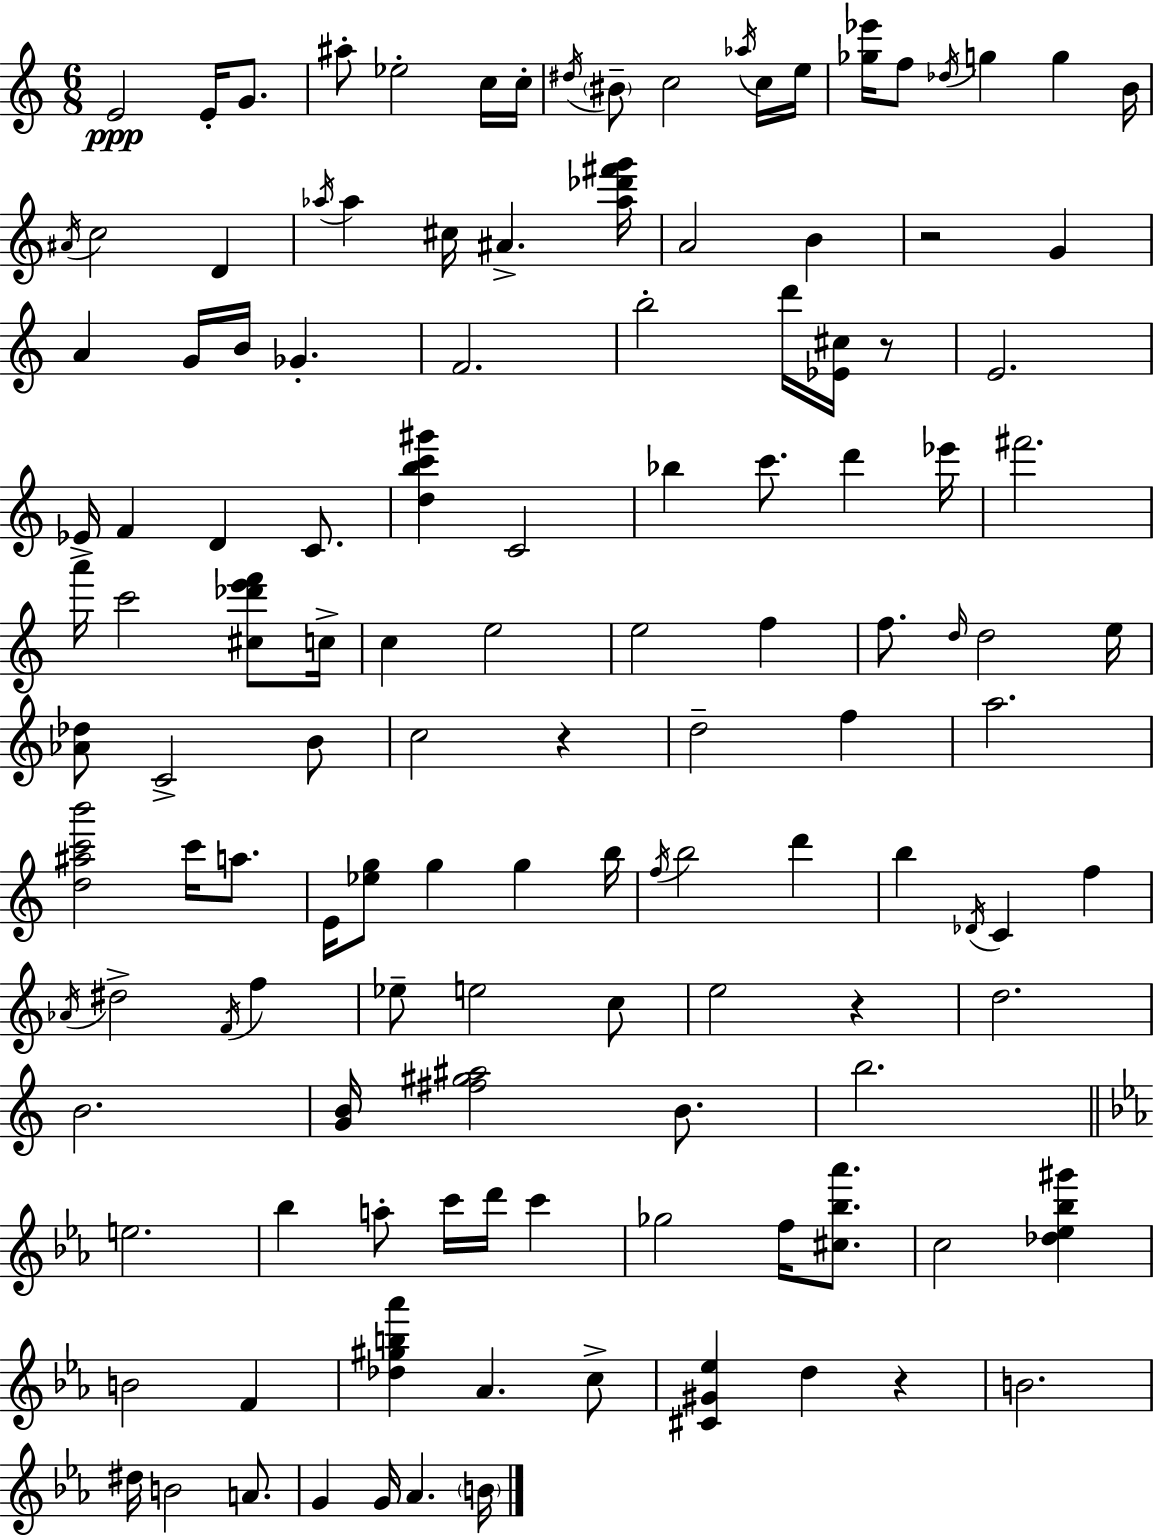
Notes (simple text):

E4/h E4/s G4/e. A#5/e Eb5/h C5/s C5/s {D#5/s} B#4/e C5/h {Ab5/s} C5/s E5/s [Gb5,Eb6]/s F5/e {Db5/s} G5/q G5/q B4/s {A#4/s} C5/h D4/q {Ab5/s} Ab5/q C#5/s A#4/q. [Ab5,Db6,F#6,G6]/s A4/h B4/q R/h G4/q A4/q G4/s B4/s Gb4/q. F4/h. B5/h D6/s [Eb4,C#5]/s R/e E4/h. Eb4/s F4/q D4/q C4/e. [D5,B5,C6,G#6]/q C4/h Bb5/q C6/e. D6/q Eb6/s F#6/h. A6/s C6/h [C#5,Db6,E6,F6]/e C5/s C5/q E5/h E5/h F5/q F5/e. {D5/s} D5/h E5/s [Ab4,Db5]/e C4/h B4/e C5/h R/q D5/h F5/q A5/h. [D5,A#5,C6,B6]/h C6/s A5/e. E4/s [Eb5,G5]/e G5/q G5/q B5/s {F5/s} B5/h D6/q B5/q {Db4/s} C4/q F5/q {Ab4/s} D#5/h {F4/s} F5/q Eb5/e E5/h C5/e E5/h R/q D5/h. B4/h. [G4,B4]/s [F#5,G#5,A#5]/h B4/e. B5/h. E5/h. Bb5/q A5/e C6/s D6/s C6/q Gb5/h F5/s [C#5,Bb5,Ab6]/e. C5/h [Db5,Eb5,Bb5,G#6]/q B4/h F4/q [Db5,G#5,B5,Ab6]/q Ab4/q. C5/e [C#4,G#4,Eb5]/q D5/q R/q B4/h. D#5/s B4/h A4/e. G4/q G4/s Ab4/q. B4/s